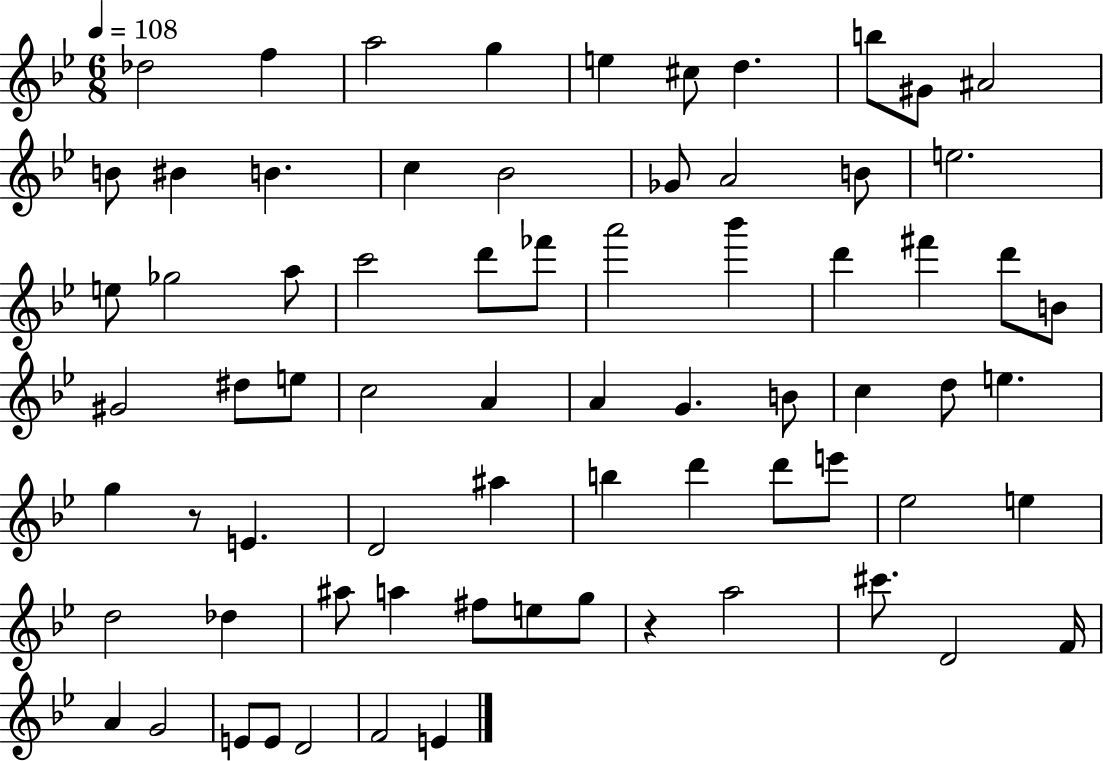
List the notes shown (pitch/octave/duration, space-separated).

Db5/h F5/q A5/h G5/q E5/q C#5/e D5/q. B5/e G#4/e A#4/h B4/e B#4/q B4/q. C5/q Bb4/h Gb4/e A4/h B4/e E5/h. E5/e Gb5/h A5/e C6/h D6/e Fb6/e A6/h Bb6/q D6/q F#6/q D6/e B4/e G#4/h D#5/e E5/e C5/h A4/q A4/q G4/q. B4/e C5/q D5/e E5/q. G5/q R/e E4/q. D4/h A#5/q B5/q D6/q D6/e E6/e Eb5/h E5/q D5/h Db5/q A#5/e A5/q F#5/e E5/e G5/e R/q A5/h C#6/e. D4/h F4/s A4/q G4/h E4/e E4/e D4/h F4/h E4/q